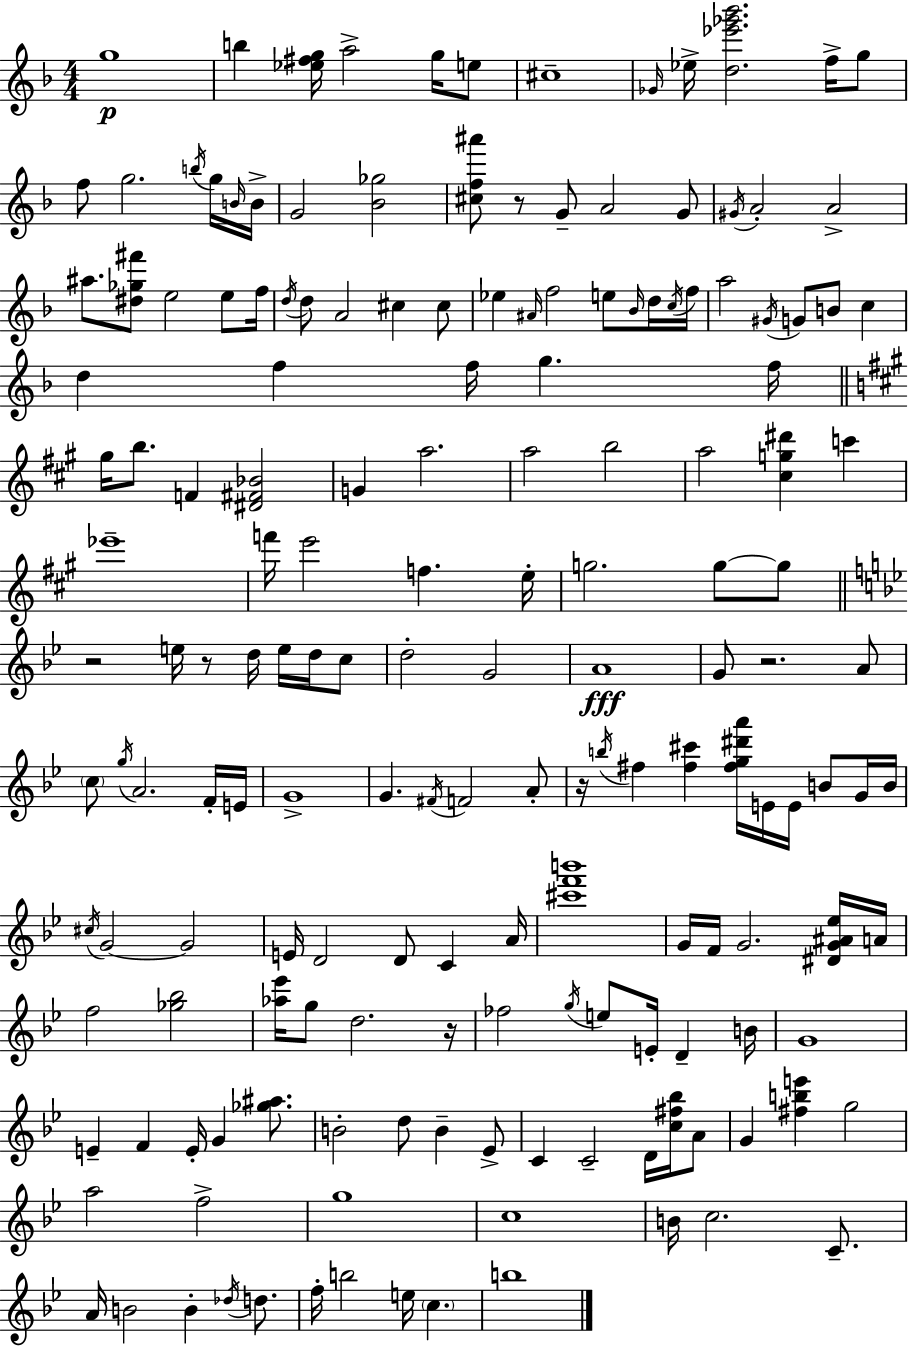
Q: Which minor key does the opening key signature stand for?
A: D minor